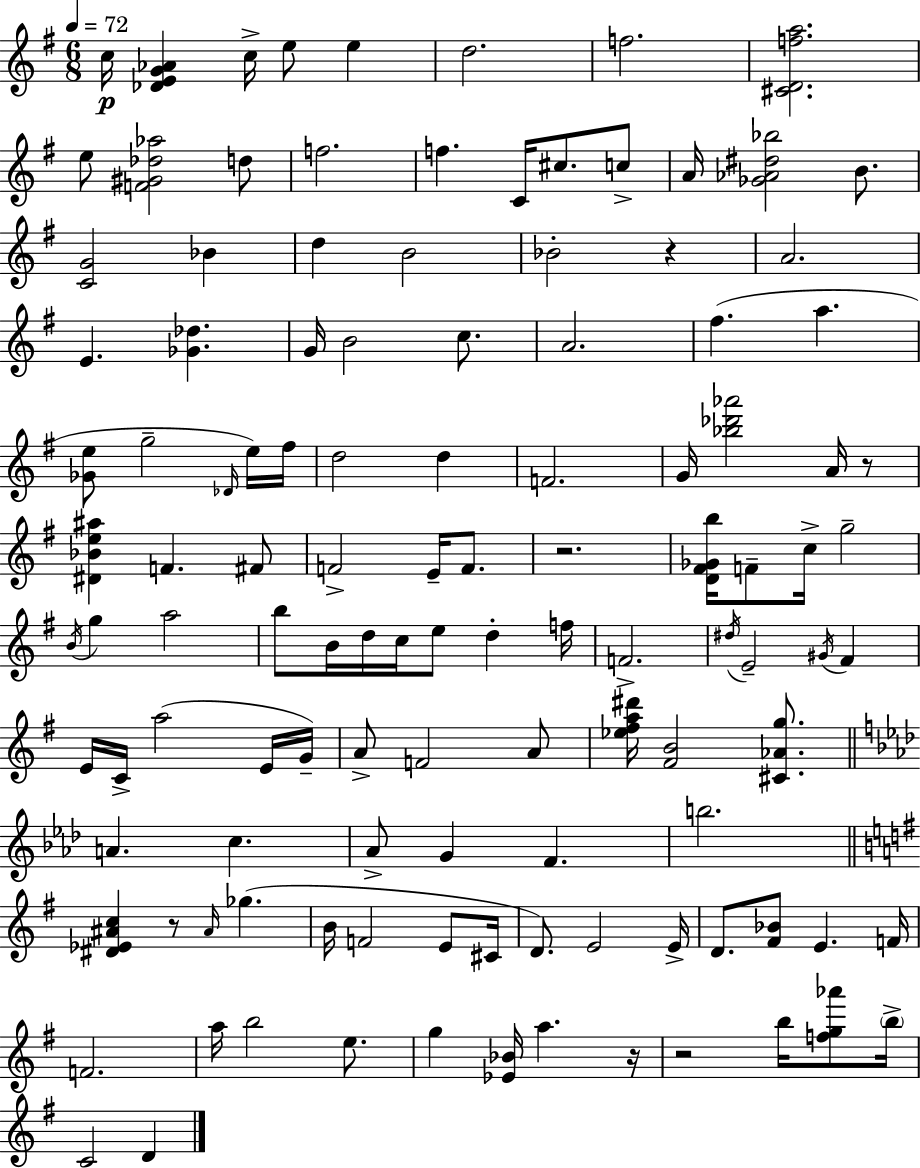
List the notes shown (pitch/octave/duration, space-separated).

C5/s [Db4,E4,G4,Ab4]/q C5/s E5/e E5/q D5/h. F5/h. [C#4,D4,F5,A5]/h. E5/e [F4,G#4,Db5,Ab5]/h D5/e F5/h. F5/q. C4/s C#5/e. C5/e A4/s [Gb4,Ab4,D#5,Bb5]/h B4/e. [C4,G4]/h Bb4/q D5/q B4/h Bb4/h R/q A4/h. E4/q. [Gb4,Db5]/q. G4/s B4/h C5/e. A4/h. F#5/q. A5/q. [Gb4,E5]/e G5/h {Db4/s} E5/s F#5/s D5/h D5/q F4/h. G4/s [Bb5,Db6,Ab6]/h A4/s R/e [D#4,Bb4,E5,A#5]/q F4/q. F#4/e F4/h E4/s F4/e. R/h. [D4,F#4,Gb4,B5]/s F4/e C5/s G5/h {B4/s} G5/q A5/h B5/e B4/s D5/s C5/s E5/e D5/q F5/s F4/h. {D#5/s} E4/h {G#4/s} F#4/q E4/s C4/s A5/h E4/s G4/s A4/e F4/h A4/e [Eb5,F#5,A5,D#6]/s [F#4,B4]/h [C#4,Ab4,G5]/e. A4/q. C5/q. Ab4/e G4/q F4/q. B5/h. [D#4,Eb4,A#4,C5]/q R/e {A#4/s} Gb5/q. B4/s F4/h E4/e C#4/s D4/e. E4/h E4/s D4/e. [F#4,Bb4]/e E4/q. F4/s F4/h. A5/s B5/h E5/e. G5/q [Eb4,Bb4]/s A5/q. R/s R/h B5/s [F5,G5,Ab6]/e B5/s C4/h D4/q